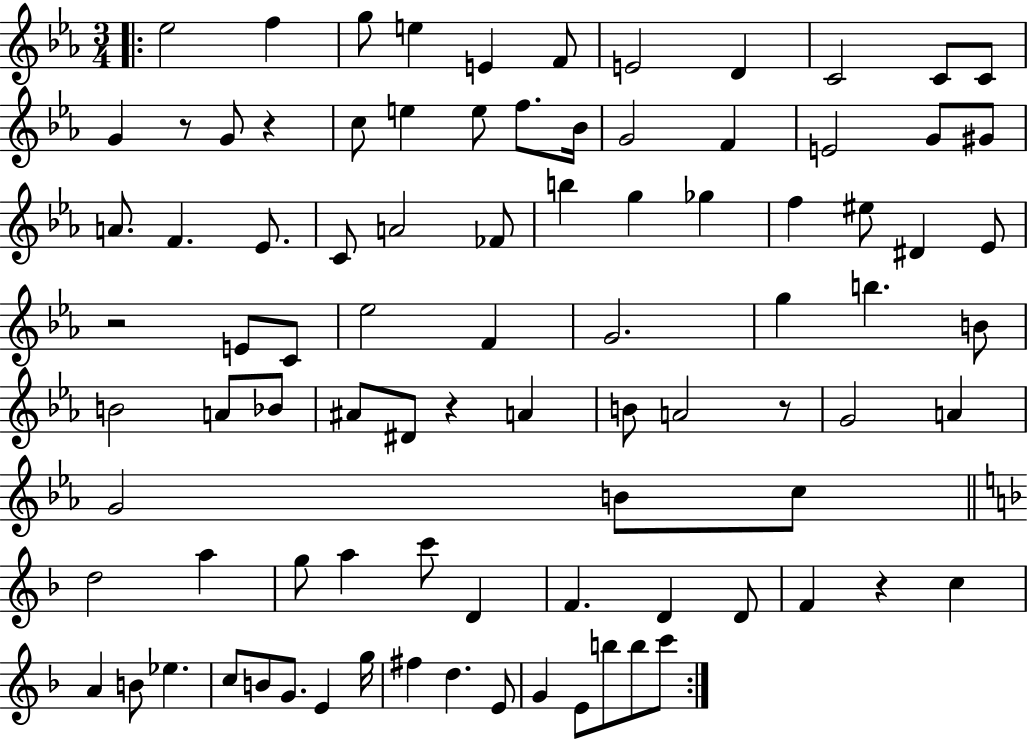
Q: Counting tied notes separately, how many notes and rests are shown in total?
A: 90